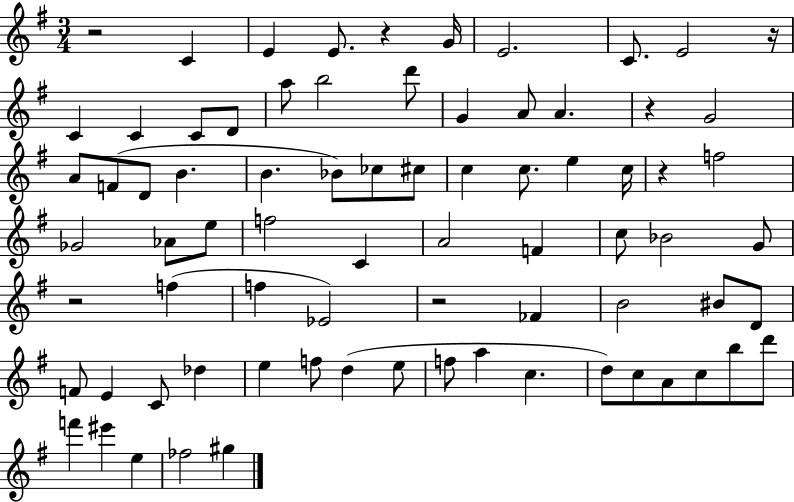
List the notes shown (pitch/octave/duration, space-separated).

R/h C4/q E4/q E4/e. R/q G4/s E4/h. C4/e. E4/h R/s C4/q C4/q C4/e D4/e A5/e B5/h D6/e G4/q A4/e A4/q. R/q G4/h A4/e F4/e D4/e B4/q. B4/q. Bb4/e Cb5/e C#5/e C5/q C5/e. E5/q C5/s R/q F5/h Gb4/h Ab4/e E5/e F5/h C4/q A4/h F4/q C5/e Bb4/h G4/e R/h F5/q F5/q Eb4/h R/h Fb4/q B4/h B#4/e D4/e F4/e E4/q C4/e Db5/q E5/q F5/e D5/q E5/e F5/e A5/q C5/q. D5/e C5/e A4/e C5/e B5/e D6/e F6/q E#6/q E5/q Fb5/h G#5/q